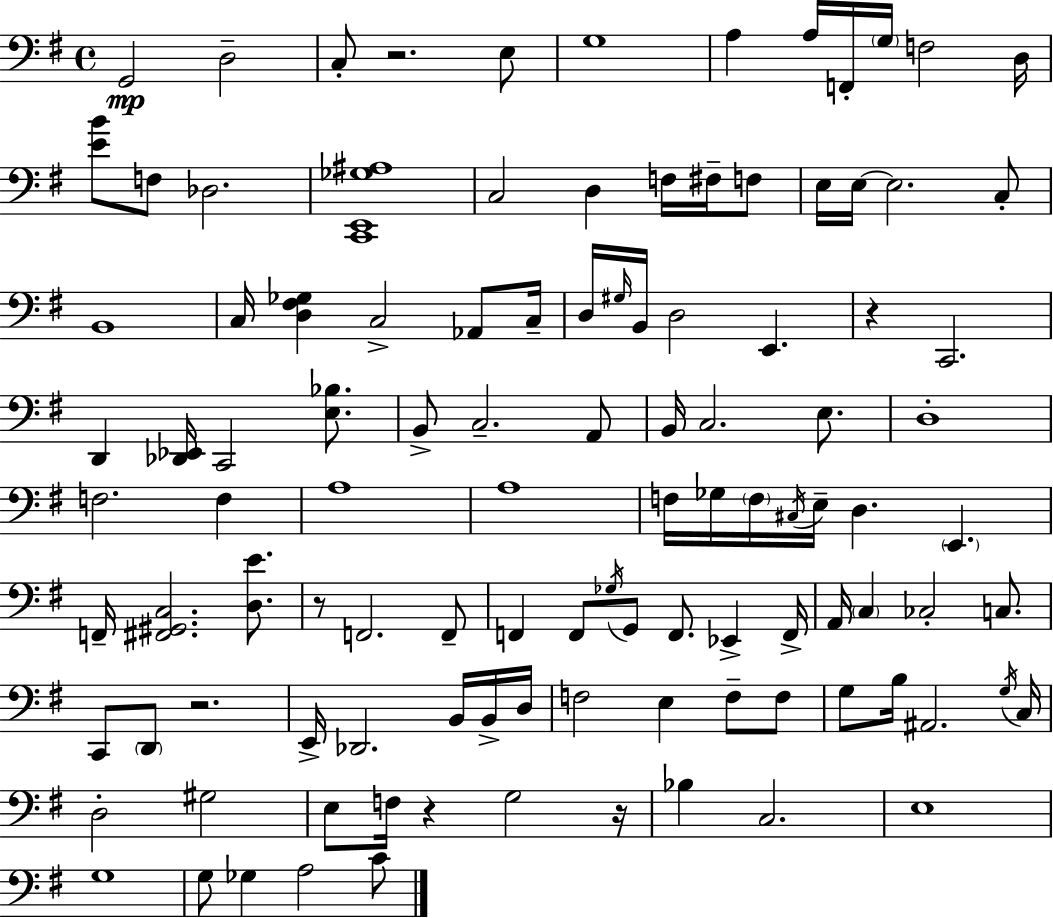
{
  \clef bass
  \time 4/4
  \defaultTimeSignature
  \key e \minor
  g,2\mp d2-- | c8-. r2. e8 | g1 | a4 a16 f,16-. \parenthesize g16 f2 d16 | \break <e' b'>8 f8 des2. | <c, e, ges ais>1 | c2 d4 f16 fis16-- f8 | e16 e16~ e2. c8-. | \break b,1 | c16 <d fis ges>4 c2-> aes,8 c16-- | d16 \grace { gis16 } b,16 d2 e,4. | r4 c,2. | \break d,4 <des, ees,>16 c,2 <e bes>8. | b,8-> c2.-- a,8 | b,16 c2. e8. | d1-. | \break f2. f4 | a1 | a1 | f16 ges16 \parenthesize f16 \acciaccatura { cis16 } e16-- d4. \parenthesize e,4. | \break f,16-- <fis, gis, c>2. <d e'>8. | r8 f,2. f,8-- | f,4 f,8 \acciaccatura { ges16 } g,8 f,8. ees,4-> f,16-> | a,16 \parenthesize c4 ces2-. c8. | \break c,8 \parenthesize d,8 r2. | e,16-> des,2. b,16 b,16-> d16 | f2 e4 f8-- f8 | g8 b16 ais,2. \acciaccatura { g16 } c16 | \break d2-. gis2 | e8 f16 r4 g2 r16 | bes4 c2. | e1 | \break g1 | g8 ges4 a2 c'8 | \bar "|."
}